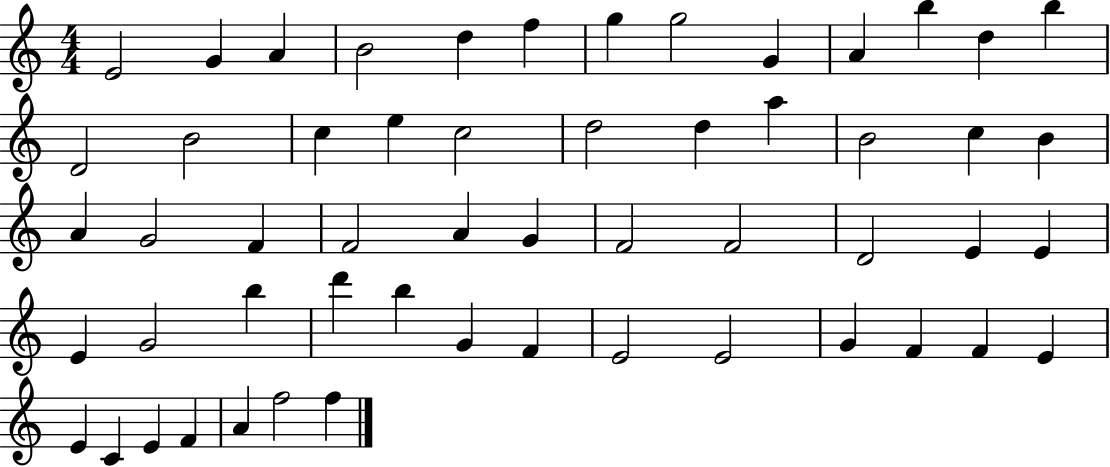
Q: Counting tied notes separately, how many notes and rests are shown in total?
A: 55